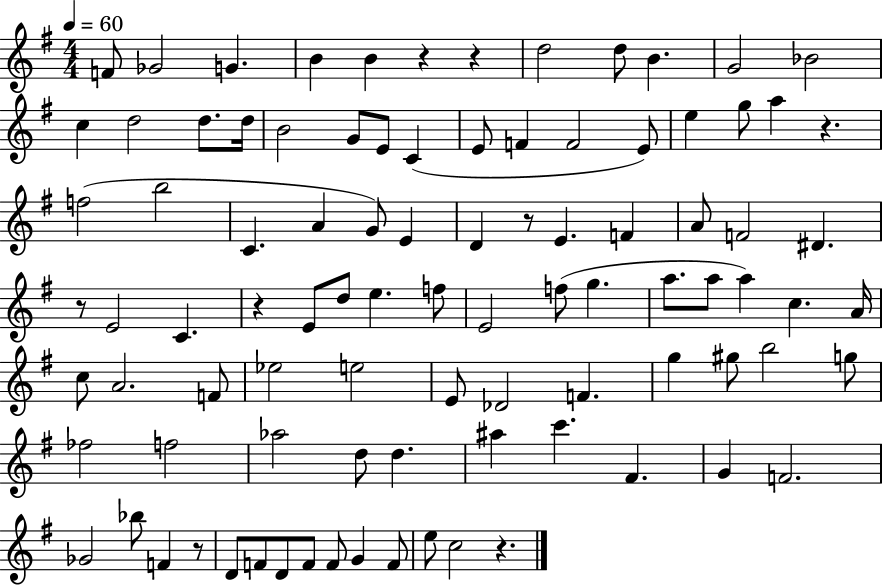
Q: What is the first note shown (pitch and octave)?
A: F4